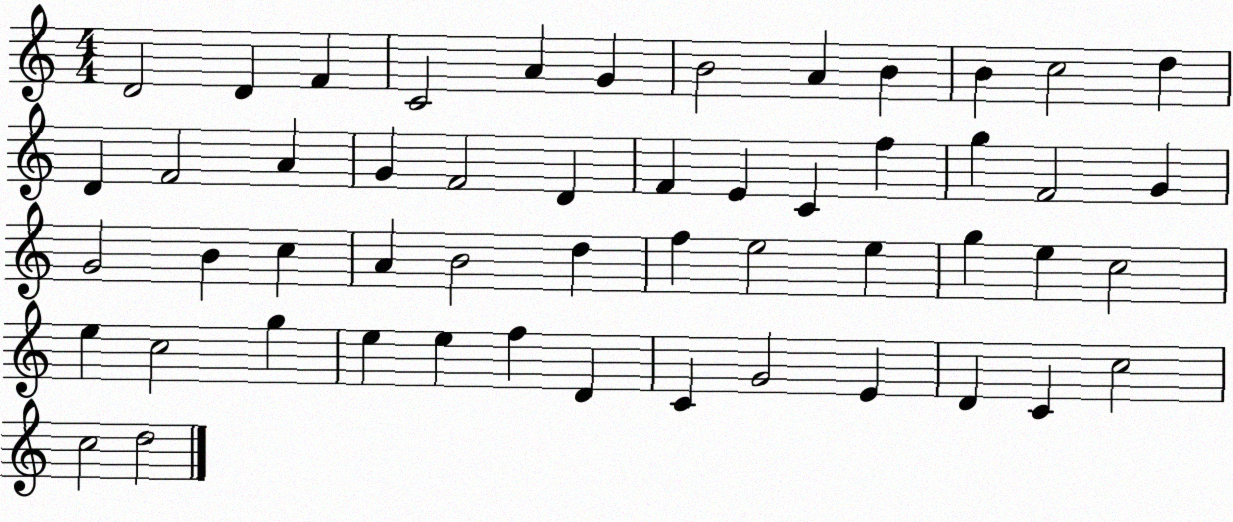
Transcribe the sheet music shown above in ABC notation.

X:1
T:
M:4/4
L:1/8
K:C
D4 D2 F2 | C4 A2 G2 | B4 A2 B2 | B2 c4 d2 |
D2 F4 A2 | G2 F4 D2 | F2 E2 C2 f2 | g2 F4 G2 |
G4 B2 c2 | A2 B4 d2 | f2 e4 e2 | g2 e2 c4 |
e2 c4 g2 | e2 e2 f2 D2 | C2 G4 E2 | D2 C2 c4 |
c4 d4 |]